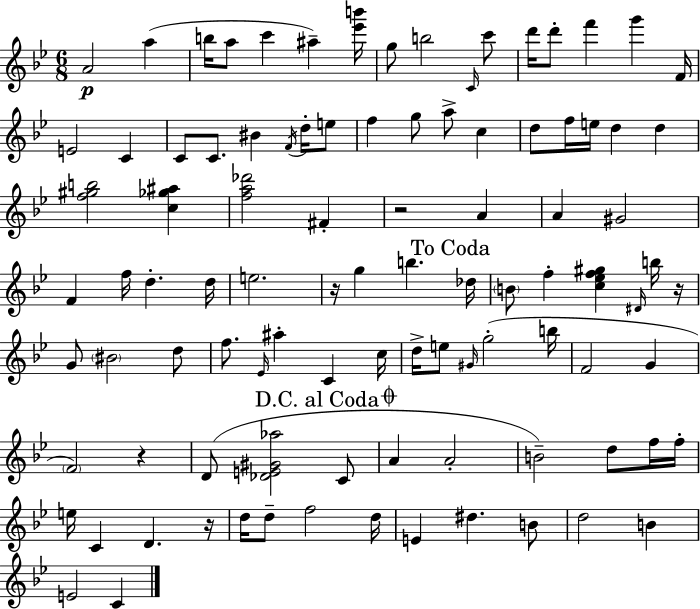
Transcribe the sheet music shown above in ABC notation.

X:1
T:
M:6/8
L:1/8
K:Bb
!p!A4 (a2 | =b/2 a c'2 !tenuto!^a2) [e'=b']/2 | g =b4 {C/2} c' | d'/2 .d' f'2 g'2 F/2 |
=E4 C2 | C C3/2 ^B2 {/F/2} .d/2 =e | f2 g !accent!a c2 | d f/2 =e/2 d2 d2 |
[f^g=b]4 [c_g^a]2 | [fa_d']4 .^F2 | z4 A2 | A2 ^G4 |
F2 f/2 .d3 d/2 | =e6 | z/2 g2 =b3 _d/2 "^To Coda"| =B .f2 [cef^g]2 {^D/2} =b/2 z/2 |
G ^B4 d | f3/2 {E/2} .^a2 C2 c/2 | !accent!d/2 =e {^G/2} (.=g4 =b/2 | F4 G2 |
F4) z2 | (D [_D=E^G_a]4 C "^D.C. al Coda"| !coda!A2 .A4 | !tenuto!=B4) d f/2 .f/2 |
=e/2 C2 D3 z/2 | d/2 !tenuto!d f4 d/2 | =E2 ^d3 =B | d4 =B2 |
=E4 C2 |]